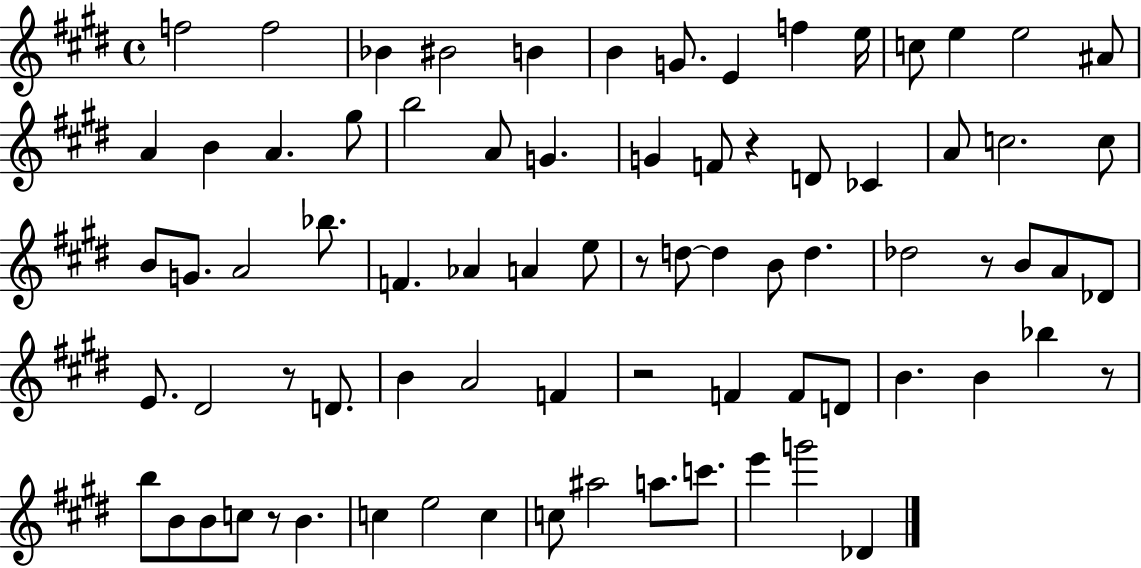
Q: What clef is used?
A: treble